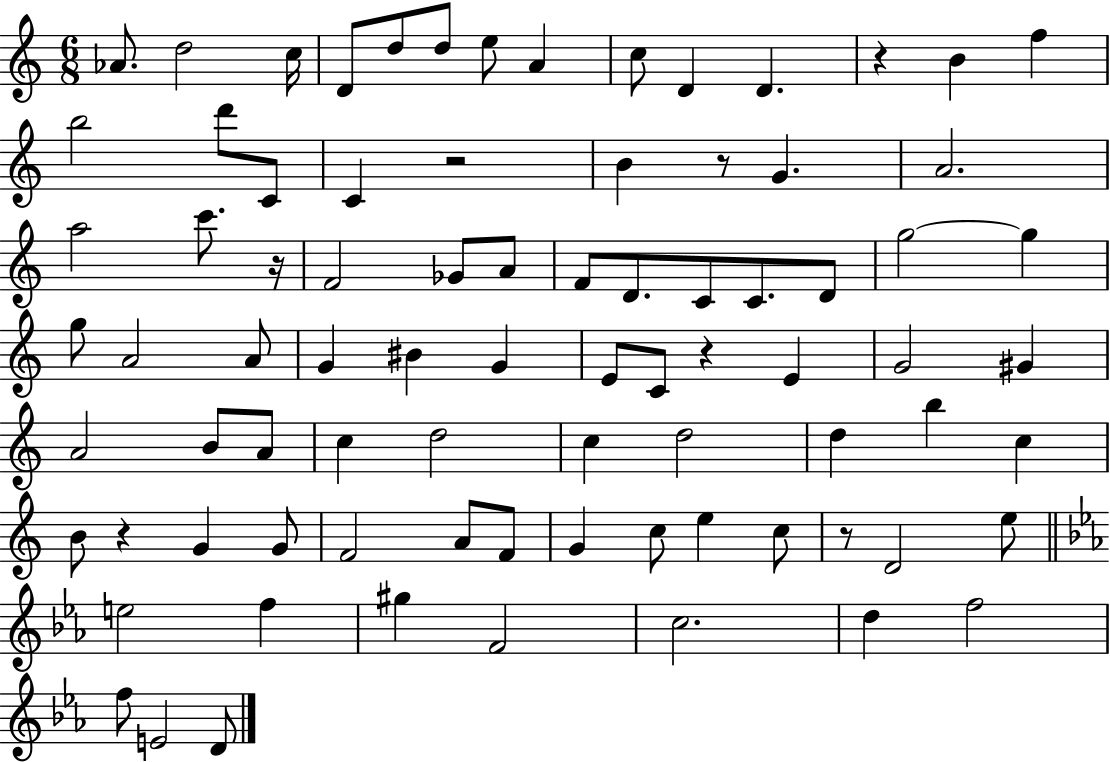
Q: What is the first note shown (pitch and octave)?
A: Ab4